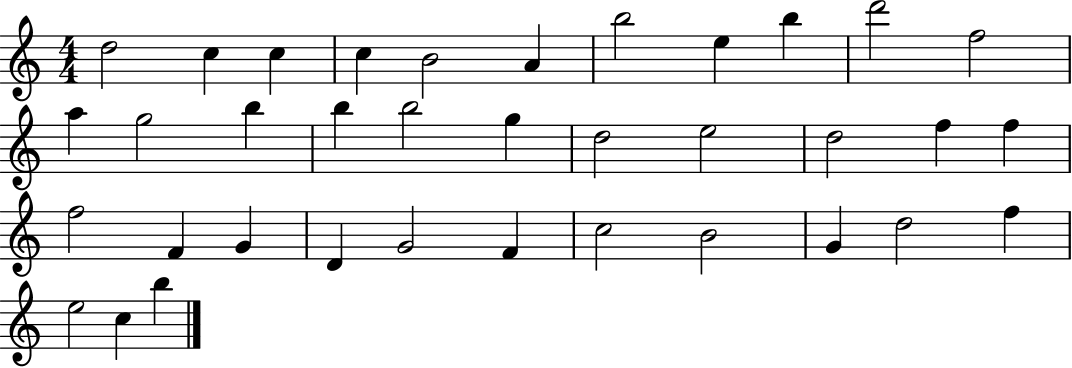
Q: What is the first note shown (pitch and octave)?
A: D5